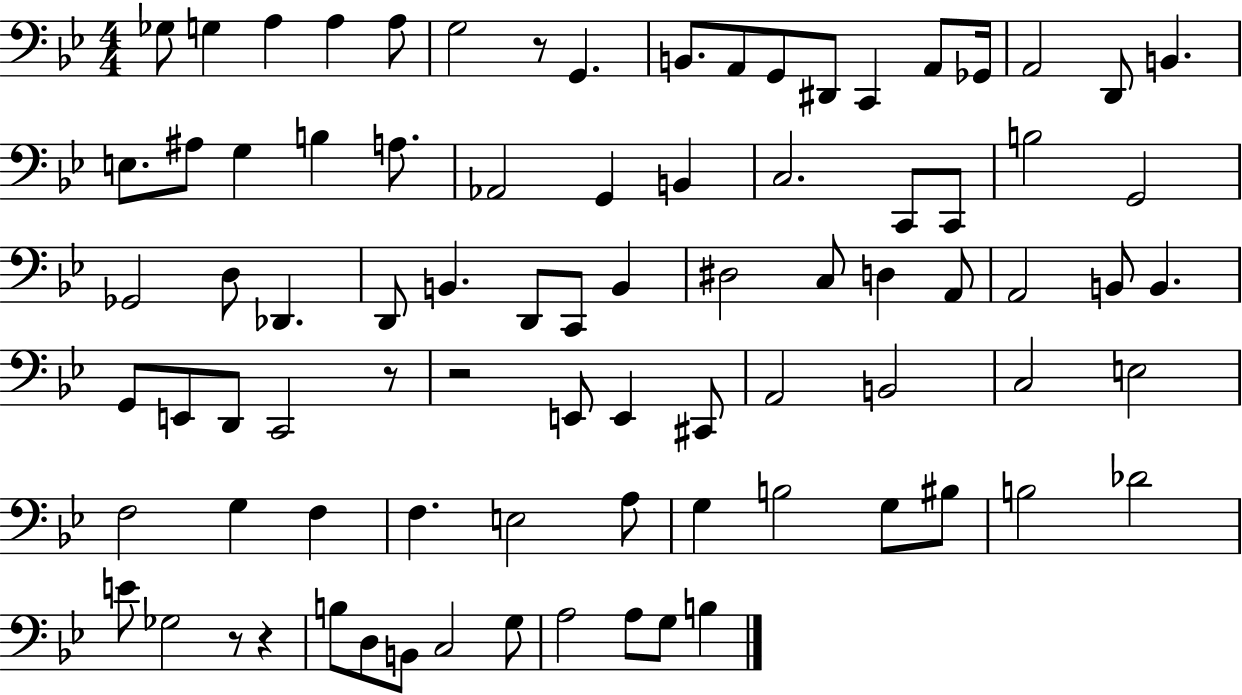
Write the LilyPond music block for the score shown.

{
  \clef bass
  \numericTimeSignature
  \time 4/4
  \key bes \major
  ges8 g4 a4 a4 a8 | g2 r8 g,4. | b,8. a,8 g,8 dis,8 c,4 a,8 ges,16 | a,2 d,8 b,4. | \break e8. ais8 g4 b4 a8. | aes,2 g,4 b,4 | c2. c,8 c,8 | b2 g,2 | \break ges,2 d8 des,4. | d,8 b,4. d,8 c,8 b,4 | dis2 c8 d4 a,8 | a,2 b,8 b,4. | \break g,8 e,8 d,8 c,2 r8 | r2 e,8 e,4 cis,8 | a,2 b,2 | c2 e2 | \break f2 g4 f4 | f4. e2 a8 | g4 b2 g8 bis8 | b2 des'2 | \break e'8 ges2 r8 r4 | b8 d8 b,8 c2 g8 | a2 a8 g8 b4 | \bar "|."
}